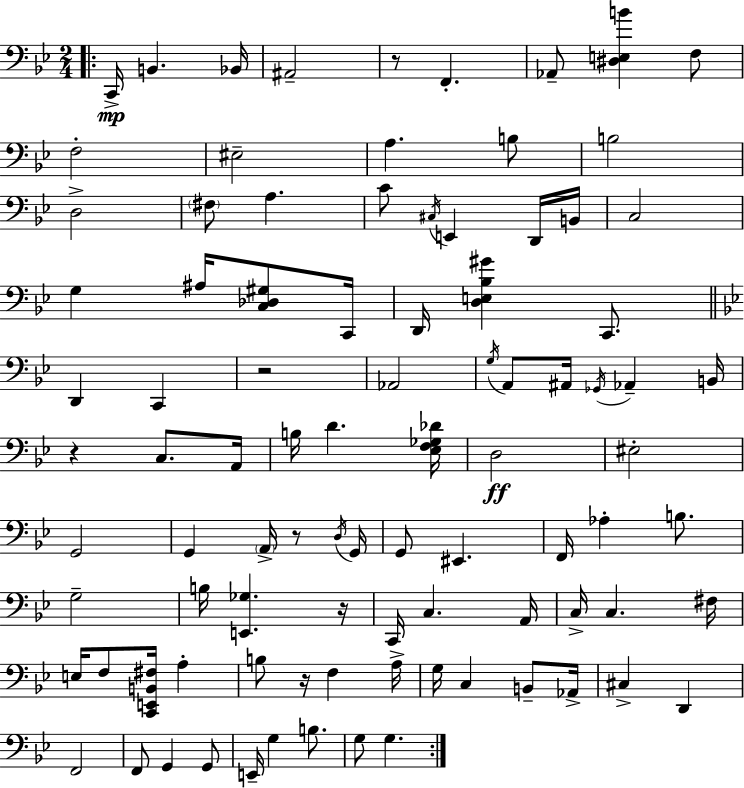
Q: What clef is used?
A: bass